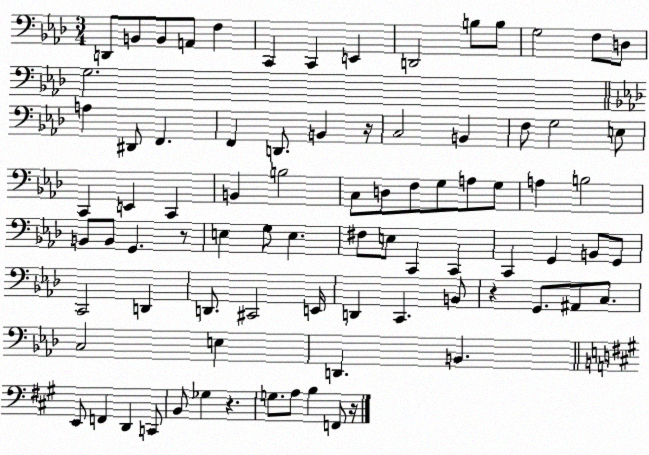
X:1
T:
M:3/4
L:1/8
K:Ab clef=bass
=D,, =B,, =B,, =A,, F,2 | C,,2 C,,2 =E,,2 | =D,,4 =B, =B, | G,4 F, =D, |
G,6 ||
K:Ab clef=bass
=A,2 ^D,, F,,3 | F,,2 =D,,3/2 =B,,2 z/2 | C,4 =B,,2 | F, G,4 =E, |
C,,2 =E,,2 C,,2 | =B,,2 =B,4 | C, =D, F, G, =A, G, | =A,2 =B,4 |
=B,, =B,, G,,3 z | =E,2 G, =E,3 | ^F, =E, C,,2 C,,2 | C,,2 G,,2 =B,, G,, |
C,,4 =D,,2 | =D,,3/2 ^C,,4 =E,,/2 | =D,,2 C,,3 =B,, | z2 G,,3/2 ^A,, C,3/2 |
C,4 =E,2 | =D,,3 =B,,3 ||
K:A clef=bass
E,, =F,,2 D,,2 =C,, | B,, _G,2 z3 | =G,3/2 A, B,2 =F,, z/2 |]